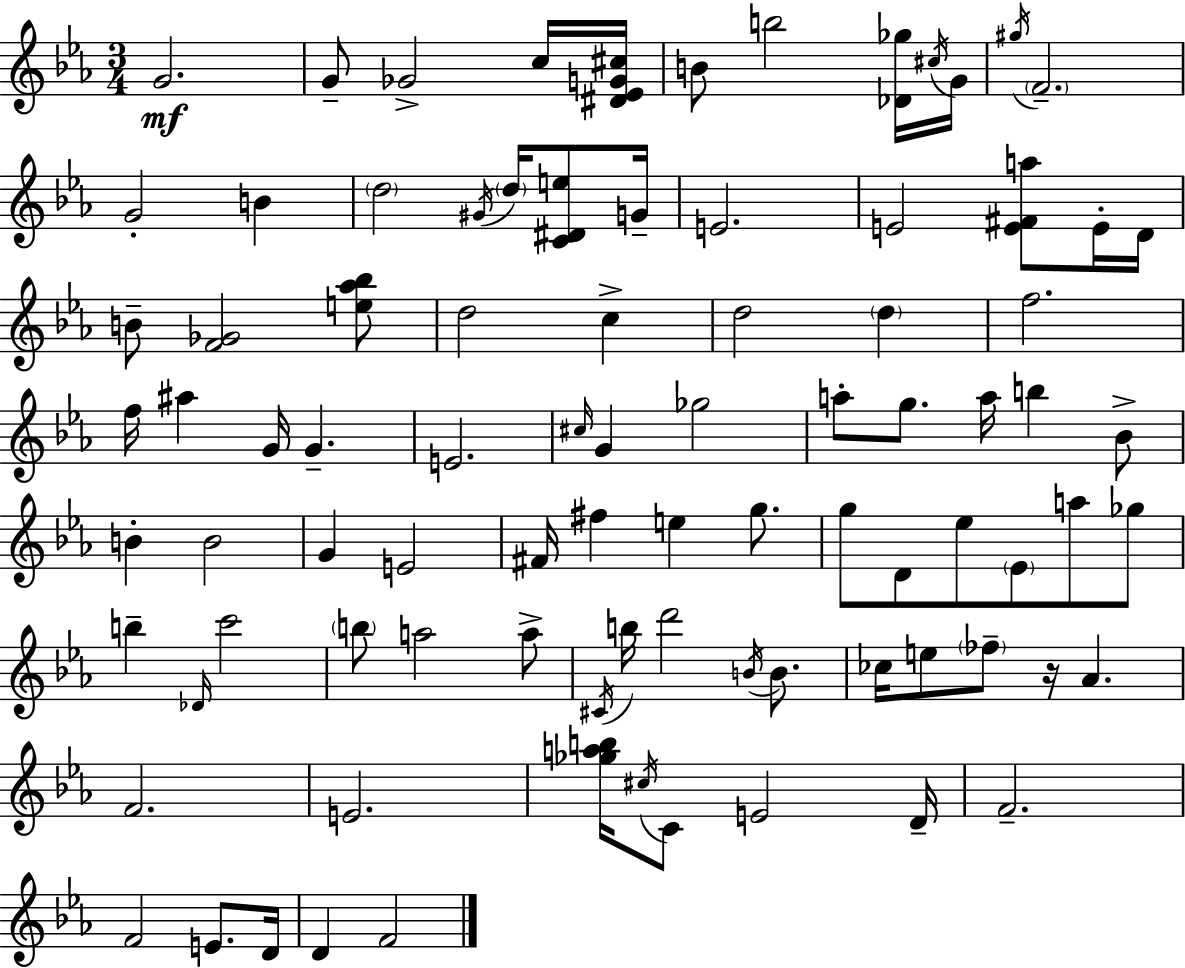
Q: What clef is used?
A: treble